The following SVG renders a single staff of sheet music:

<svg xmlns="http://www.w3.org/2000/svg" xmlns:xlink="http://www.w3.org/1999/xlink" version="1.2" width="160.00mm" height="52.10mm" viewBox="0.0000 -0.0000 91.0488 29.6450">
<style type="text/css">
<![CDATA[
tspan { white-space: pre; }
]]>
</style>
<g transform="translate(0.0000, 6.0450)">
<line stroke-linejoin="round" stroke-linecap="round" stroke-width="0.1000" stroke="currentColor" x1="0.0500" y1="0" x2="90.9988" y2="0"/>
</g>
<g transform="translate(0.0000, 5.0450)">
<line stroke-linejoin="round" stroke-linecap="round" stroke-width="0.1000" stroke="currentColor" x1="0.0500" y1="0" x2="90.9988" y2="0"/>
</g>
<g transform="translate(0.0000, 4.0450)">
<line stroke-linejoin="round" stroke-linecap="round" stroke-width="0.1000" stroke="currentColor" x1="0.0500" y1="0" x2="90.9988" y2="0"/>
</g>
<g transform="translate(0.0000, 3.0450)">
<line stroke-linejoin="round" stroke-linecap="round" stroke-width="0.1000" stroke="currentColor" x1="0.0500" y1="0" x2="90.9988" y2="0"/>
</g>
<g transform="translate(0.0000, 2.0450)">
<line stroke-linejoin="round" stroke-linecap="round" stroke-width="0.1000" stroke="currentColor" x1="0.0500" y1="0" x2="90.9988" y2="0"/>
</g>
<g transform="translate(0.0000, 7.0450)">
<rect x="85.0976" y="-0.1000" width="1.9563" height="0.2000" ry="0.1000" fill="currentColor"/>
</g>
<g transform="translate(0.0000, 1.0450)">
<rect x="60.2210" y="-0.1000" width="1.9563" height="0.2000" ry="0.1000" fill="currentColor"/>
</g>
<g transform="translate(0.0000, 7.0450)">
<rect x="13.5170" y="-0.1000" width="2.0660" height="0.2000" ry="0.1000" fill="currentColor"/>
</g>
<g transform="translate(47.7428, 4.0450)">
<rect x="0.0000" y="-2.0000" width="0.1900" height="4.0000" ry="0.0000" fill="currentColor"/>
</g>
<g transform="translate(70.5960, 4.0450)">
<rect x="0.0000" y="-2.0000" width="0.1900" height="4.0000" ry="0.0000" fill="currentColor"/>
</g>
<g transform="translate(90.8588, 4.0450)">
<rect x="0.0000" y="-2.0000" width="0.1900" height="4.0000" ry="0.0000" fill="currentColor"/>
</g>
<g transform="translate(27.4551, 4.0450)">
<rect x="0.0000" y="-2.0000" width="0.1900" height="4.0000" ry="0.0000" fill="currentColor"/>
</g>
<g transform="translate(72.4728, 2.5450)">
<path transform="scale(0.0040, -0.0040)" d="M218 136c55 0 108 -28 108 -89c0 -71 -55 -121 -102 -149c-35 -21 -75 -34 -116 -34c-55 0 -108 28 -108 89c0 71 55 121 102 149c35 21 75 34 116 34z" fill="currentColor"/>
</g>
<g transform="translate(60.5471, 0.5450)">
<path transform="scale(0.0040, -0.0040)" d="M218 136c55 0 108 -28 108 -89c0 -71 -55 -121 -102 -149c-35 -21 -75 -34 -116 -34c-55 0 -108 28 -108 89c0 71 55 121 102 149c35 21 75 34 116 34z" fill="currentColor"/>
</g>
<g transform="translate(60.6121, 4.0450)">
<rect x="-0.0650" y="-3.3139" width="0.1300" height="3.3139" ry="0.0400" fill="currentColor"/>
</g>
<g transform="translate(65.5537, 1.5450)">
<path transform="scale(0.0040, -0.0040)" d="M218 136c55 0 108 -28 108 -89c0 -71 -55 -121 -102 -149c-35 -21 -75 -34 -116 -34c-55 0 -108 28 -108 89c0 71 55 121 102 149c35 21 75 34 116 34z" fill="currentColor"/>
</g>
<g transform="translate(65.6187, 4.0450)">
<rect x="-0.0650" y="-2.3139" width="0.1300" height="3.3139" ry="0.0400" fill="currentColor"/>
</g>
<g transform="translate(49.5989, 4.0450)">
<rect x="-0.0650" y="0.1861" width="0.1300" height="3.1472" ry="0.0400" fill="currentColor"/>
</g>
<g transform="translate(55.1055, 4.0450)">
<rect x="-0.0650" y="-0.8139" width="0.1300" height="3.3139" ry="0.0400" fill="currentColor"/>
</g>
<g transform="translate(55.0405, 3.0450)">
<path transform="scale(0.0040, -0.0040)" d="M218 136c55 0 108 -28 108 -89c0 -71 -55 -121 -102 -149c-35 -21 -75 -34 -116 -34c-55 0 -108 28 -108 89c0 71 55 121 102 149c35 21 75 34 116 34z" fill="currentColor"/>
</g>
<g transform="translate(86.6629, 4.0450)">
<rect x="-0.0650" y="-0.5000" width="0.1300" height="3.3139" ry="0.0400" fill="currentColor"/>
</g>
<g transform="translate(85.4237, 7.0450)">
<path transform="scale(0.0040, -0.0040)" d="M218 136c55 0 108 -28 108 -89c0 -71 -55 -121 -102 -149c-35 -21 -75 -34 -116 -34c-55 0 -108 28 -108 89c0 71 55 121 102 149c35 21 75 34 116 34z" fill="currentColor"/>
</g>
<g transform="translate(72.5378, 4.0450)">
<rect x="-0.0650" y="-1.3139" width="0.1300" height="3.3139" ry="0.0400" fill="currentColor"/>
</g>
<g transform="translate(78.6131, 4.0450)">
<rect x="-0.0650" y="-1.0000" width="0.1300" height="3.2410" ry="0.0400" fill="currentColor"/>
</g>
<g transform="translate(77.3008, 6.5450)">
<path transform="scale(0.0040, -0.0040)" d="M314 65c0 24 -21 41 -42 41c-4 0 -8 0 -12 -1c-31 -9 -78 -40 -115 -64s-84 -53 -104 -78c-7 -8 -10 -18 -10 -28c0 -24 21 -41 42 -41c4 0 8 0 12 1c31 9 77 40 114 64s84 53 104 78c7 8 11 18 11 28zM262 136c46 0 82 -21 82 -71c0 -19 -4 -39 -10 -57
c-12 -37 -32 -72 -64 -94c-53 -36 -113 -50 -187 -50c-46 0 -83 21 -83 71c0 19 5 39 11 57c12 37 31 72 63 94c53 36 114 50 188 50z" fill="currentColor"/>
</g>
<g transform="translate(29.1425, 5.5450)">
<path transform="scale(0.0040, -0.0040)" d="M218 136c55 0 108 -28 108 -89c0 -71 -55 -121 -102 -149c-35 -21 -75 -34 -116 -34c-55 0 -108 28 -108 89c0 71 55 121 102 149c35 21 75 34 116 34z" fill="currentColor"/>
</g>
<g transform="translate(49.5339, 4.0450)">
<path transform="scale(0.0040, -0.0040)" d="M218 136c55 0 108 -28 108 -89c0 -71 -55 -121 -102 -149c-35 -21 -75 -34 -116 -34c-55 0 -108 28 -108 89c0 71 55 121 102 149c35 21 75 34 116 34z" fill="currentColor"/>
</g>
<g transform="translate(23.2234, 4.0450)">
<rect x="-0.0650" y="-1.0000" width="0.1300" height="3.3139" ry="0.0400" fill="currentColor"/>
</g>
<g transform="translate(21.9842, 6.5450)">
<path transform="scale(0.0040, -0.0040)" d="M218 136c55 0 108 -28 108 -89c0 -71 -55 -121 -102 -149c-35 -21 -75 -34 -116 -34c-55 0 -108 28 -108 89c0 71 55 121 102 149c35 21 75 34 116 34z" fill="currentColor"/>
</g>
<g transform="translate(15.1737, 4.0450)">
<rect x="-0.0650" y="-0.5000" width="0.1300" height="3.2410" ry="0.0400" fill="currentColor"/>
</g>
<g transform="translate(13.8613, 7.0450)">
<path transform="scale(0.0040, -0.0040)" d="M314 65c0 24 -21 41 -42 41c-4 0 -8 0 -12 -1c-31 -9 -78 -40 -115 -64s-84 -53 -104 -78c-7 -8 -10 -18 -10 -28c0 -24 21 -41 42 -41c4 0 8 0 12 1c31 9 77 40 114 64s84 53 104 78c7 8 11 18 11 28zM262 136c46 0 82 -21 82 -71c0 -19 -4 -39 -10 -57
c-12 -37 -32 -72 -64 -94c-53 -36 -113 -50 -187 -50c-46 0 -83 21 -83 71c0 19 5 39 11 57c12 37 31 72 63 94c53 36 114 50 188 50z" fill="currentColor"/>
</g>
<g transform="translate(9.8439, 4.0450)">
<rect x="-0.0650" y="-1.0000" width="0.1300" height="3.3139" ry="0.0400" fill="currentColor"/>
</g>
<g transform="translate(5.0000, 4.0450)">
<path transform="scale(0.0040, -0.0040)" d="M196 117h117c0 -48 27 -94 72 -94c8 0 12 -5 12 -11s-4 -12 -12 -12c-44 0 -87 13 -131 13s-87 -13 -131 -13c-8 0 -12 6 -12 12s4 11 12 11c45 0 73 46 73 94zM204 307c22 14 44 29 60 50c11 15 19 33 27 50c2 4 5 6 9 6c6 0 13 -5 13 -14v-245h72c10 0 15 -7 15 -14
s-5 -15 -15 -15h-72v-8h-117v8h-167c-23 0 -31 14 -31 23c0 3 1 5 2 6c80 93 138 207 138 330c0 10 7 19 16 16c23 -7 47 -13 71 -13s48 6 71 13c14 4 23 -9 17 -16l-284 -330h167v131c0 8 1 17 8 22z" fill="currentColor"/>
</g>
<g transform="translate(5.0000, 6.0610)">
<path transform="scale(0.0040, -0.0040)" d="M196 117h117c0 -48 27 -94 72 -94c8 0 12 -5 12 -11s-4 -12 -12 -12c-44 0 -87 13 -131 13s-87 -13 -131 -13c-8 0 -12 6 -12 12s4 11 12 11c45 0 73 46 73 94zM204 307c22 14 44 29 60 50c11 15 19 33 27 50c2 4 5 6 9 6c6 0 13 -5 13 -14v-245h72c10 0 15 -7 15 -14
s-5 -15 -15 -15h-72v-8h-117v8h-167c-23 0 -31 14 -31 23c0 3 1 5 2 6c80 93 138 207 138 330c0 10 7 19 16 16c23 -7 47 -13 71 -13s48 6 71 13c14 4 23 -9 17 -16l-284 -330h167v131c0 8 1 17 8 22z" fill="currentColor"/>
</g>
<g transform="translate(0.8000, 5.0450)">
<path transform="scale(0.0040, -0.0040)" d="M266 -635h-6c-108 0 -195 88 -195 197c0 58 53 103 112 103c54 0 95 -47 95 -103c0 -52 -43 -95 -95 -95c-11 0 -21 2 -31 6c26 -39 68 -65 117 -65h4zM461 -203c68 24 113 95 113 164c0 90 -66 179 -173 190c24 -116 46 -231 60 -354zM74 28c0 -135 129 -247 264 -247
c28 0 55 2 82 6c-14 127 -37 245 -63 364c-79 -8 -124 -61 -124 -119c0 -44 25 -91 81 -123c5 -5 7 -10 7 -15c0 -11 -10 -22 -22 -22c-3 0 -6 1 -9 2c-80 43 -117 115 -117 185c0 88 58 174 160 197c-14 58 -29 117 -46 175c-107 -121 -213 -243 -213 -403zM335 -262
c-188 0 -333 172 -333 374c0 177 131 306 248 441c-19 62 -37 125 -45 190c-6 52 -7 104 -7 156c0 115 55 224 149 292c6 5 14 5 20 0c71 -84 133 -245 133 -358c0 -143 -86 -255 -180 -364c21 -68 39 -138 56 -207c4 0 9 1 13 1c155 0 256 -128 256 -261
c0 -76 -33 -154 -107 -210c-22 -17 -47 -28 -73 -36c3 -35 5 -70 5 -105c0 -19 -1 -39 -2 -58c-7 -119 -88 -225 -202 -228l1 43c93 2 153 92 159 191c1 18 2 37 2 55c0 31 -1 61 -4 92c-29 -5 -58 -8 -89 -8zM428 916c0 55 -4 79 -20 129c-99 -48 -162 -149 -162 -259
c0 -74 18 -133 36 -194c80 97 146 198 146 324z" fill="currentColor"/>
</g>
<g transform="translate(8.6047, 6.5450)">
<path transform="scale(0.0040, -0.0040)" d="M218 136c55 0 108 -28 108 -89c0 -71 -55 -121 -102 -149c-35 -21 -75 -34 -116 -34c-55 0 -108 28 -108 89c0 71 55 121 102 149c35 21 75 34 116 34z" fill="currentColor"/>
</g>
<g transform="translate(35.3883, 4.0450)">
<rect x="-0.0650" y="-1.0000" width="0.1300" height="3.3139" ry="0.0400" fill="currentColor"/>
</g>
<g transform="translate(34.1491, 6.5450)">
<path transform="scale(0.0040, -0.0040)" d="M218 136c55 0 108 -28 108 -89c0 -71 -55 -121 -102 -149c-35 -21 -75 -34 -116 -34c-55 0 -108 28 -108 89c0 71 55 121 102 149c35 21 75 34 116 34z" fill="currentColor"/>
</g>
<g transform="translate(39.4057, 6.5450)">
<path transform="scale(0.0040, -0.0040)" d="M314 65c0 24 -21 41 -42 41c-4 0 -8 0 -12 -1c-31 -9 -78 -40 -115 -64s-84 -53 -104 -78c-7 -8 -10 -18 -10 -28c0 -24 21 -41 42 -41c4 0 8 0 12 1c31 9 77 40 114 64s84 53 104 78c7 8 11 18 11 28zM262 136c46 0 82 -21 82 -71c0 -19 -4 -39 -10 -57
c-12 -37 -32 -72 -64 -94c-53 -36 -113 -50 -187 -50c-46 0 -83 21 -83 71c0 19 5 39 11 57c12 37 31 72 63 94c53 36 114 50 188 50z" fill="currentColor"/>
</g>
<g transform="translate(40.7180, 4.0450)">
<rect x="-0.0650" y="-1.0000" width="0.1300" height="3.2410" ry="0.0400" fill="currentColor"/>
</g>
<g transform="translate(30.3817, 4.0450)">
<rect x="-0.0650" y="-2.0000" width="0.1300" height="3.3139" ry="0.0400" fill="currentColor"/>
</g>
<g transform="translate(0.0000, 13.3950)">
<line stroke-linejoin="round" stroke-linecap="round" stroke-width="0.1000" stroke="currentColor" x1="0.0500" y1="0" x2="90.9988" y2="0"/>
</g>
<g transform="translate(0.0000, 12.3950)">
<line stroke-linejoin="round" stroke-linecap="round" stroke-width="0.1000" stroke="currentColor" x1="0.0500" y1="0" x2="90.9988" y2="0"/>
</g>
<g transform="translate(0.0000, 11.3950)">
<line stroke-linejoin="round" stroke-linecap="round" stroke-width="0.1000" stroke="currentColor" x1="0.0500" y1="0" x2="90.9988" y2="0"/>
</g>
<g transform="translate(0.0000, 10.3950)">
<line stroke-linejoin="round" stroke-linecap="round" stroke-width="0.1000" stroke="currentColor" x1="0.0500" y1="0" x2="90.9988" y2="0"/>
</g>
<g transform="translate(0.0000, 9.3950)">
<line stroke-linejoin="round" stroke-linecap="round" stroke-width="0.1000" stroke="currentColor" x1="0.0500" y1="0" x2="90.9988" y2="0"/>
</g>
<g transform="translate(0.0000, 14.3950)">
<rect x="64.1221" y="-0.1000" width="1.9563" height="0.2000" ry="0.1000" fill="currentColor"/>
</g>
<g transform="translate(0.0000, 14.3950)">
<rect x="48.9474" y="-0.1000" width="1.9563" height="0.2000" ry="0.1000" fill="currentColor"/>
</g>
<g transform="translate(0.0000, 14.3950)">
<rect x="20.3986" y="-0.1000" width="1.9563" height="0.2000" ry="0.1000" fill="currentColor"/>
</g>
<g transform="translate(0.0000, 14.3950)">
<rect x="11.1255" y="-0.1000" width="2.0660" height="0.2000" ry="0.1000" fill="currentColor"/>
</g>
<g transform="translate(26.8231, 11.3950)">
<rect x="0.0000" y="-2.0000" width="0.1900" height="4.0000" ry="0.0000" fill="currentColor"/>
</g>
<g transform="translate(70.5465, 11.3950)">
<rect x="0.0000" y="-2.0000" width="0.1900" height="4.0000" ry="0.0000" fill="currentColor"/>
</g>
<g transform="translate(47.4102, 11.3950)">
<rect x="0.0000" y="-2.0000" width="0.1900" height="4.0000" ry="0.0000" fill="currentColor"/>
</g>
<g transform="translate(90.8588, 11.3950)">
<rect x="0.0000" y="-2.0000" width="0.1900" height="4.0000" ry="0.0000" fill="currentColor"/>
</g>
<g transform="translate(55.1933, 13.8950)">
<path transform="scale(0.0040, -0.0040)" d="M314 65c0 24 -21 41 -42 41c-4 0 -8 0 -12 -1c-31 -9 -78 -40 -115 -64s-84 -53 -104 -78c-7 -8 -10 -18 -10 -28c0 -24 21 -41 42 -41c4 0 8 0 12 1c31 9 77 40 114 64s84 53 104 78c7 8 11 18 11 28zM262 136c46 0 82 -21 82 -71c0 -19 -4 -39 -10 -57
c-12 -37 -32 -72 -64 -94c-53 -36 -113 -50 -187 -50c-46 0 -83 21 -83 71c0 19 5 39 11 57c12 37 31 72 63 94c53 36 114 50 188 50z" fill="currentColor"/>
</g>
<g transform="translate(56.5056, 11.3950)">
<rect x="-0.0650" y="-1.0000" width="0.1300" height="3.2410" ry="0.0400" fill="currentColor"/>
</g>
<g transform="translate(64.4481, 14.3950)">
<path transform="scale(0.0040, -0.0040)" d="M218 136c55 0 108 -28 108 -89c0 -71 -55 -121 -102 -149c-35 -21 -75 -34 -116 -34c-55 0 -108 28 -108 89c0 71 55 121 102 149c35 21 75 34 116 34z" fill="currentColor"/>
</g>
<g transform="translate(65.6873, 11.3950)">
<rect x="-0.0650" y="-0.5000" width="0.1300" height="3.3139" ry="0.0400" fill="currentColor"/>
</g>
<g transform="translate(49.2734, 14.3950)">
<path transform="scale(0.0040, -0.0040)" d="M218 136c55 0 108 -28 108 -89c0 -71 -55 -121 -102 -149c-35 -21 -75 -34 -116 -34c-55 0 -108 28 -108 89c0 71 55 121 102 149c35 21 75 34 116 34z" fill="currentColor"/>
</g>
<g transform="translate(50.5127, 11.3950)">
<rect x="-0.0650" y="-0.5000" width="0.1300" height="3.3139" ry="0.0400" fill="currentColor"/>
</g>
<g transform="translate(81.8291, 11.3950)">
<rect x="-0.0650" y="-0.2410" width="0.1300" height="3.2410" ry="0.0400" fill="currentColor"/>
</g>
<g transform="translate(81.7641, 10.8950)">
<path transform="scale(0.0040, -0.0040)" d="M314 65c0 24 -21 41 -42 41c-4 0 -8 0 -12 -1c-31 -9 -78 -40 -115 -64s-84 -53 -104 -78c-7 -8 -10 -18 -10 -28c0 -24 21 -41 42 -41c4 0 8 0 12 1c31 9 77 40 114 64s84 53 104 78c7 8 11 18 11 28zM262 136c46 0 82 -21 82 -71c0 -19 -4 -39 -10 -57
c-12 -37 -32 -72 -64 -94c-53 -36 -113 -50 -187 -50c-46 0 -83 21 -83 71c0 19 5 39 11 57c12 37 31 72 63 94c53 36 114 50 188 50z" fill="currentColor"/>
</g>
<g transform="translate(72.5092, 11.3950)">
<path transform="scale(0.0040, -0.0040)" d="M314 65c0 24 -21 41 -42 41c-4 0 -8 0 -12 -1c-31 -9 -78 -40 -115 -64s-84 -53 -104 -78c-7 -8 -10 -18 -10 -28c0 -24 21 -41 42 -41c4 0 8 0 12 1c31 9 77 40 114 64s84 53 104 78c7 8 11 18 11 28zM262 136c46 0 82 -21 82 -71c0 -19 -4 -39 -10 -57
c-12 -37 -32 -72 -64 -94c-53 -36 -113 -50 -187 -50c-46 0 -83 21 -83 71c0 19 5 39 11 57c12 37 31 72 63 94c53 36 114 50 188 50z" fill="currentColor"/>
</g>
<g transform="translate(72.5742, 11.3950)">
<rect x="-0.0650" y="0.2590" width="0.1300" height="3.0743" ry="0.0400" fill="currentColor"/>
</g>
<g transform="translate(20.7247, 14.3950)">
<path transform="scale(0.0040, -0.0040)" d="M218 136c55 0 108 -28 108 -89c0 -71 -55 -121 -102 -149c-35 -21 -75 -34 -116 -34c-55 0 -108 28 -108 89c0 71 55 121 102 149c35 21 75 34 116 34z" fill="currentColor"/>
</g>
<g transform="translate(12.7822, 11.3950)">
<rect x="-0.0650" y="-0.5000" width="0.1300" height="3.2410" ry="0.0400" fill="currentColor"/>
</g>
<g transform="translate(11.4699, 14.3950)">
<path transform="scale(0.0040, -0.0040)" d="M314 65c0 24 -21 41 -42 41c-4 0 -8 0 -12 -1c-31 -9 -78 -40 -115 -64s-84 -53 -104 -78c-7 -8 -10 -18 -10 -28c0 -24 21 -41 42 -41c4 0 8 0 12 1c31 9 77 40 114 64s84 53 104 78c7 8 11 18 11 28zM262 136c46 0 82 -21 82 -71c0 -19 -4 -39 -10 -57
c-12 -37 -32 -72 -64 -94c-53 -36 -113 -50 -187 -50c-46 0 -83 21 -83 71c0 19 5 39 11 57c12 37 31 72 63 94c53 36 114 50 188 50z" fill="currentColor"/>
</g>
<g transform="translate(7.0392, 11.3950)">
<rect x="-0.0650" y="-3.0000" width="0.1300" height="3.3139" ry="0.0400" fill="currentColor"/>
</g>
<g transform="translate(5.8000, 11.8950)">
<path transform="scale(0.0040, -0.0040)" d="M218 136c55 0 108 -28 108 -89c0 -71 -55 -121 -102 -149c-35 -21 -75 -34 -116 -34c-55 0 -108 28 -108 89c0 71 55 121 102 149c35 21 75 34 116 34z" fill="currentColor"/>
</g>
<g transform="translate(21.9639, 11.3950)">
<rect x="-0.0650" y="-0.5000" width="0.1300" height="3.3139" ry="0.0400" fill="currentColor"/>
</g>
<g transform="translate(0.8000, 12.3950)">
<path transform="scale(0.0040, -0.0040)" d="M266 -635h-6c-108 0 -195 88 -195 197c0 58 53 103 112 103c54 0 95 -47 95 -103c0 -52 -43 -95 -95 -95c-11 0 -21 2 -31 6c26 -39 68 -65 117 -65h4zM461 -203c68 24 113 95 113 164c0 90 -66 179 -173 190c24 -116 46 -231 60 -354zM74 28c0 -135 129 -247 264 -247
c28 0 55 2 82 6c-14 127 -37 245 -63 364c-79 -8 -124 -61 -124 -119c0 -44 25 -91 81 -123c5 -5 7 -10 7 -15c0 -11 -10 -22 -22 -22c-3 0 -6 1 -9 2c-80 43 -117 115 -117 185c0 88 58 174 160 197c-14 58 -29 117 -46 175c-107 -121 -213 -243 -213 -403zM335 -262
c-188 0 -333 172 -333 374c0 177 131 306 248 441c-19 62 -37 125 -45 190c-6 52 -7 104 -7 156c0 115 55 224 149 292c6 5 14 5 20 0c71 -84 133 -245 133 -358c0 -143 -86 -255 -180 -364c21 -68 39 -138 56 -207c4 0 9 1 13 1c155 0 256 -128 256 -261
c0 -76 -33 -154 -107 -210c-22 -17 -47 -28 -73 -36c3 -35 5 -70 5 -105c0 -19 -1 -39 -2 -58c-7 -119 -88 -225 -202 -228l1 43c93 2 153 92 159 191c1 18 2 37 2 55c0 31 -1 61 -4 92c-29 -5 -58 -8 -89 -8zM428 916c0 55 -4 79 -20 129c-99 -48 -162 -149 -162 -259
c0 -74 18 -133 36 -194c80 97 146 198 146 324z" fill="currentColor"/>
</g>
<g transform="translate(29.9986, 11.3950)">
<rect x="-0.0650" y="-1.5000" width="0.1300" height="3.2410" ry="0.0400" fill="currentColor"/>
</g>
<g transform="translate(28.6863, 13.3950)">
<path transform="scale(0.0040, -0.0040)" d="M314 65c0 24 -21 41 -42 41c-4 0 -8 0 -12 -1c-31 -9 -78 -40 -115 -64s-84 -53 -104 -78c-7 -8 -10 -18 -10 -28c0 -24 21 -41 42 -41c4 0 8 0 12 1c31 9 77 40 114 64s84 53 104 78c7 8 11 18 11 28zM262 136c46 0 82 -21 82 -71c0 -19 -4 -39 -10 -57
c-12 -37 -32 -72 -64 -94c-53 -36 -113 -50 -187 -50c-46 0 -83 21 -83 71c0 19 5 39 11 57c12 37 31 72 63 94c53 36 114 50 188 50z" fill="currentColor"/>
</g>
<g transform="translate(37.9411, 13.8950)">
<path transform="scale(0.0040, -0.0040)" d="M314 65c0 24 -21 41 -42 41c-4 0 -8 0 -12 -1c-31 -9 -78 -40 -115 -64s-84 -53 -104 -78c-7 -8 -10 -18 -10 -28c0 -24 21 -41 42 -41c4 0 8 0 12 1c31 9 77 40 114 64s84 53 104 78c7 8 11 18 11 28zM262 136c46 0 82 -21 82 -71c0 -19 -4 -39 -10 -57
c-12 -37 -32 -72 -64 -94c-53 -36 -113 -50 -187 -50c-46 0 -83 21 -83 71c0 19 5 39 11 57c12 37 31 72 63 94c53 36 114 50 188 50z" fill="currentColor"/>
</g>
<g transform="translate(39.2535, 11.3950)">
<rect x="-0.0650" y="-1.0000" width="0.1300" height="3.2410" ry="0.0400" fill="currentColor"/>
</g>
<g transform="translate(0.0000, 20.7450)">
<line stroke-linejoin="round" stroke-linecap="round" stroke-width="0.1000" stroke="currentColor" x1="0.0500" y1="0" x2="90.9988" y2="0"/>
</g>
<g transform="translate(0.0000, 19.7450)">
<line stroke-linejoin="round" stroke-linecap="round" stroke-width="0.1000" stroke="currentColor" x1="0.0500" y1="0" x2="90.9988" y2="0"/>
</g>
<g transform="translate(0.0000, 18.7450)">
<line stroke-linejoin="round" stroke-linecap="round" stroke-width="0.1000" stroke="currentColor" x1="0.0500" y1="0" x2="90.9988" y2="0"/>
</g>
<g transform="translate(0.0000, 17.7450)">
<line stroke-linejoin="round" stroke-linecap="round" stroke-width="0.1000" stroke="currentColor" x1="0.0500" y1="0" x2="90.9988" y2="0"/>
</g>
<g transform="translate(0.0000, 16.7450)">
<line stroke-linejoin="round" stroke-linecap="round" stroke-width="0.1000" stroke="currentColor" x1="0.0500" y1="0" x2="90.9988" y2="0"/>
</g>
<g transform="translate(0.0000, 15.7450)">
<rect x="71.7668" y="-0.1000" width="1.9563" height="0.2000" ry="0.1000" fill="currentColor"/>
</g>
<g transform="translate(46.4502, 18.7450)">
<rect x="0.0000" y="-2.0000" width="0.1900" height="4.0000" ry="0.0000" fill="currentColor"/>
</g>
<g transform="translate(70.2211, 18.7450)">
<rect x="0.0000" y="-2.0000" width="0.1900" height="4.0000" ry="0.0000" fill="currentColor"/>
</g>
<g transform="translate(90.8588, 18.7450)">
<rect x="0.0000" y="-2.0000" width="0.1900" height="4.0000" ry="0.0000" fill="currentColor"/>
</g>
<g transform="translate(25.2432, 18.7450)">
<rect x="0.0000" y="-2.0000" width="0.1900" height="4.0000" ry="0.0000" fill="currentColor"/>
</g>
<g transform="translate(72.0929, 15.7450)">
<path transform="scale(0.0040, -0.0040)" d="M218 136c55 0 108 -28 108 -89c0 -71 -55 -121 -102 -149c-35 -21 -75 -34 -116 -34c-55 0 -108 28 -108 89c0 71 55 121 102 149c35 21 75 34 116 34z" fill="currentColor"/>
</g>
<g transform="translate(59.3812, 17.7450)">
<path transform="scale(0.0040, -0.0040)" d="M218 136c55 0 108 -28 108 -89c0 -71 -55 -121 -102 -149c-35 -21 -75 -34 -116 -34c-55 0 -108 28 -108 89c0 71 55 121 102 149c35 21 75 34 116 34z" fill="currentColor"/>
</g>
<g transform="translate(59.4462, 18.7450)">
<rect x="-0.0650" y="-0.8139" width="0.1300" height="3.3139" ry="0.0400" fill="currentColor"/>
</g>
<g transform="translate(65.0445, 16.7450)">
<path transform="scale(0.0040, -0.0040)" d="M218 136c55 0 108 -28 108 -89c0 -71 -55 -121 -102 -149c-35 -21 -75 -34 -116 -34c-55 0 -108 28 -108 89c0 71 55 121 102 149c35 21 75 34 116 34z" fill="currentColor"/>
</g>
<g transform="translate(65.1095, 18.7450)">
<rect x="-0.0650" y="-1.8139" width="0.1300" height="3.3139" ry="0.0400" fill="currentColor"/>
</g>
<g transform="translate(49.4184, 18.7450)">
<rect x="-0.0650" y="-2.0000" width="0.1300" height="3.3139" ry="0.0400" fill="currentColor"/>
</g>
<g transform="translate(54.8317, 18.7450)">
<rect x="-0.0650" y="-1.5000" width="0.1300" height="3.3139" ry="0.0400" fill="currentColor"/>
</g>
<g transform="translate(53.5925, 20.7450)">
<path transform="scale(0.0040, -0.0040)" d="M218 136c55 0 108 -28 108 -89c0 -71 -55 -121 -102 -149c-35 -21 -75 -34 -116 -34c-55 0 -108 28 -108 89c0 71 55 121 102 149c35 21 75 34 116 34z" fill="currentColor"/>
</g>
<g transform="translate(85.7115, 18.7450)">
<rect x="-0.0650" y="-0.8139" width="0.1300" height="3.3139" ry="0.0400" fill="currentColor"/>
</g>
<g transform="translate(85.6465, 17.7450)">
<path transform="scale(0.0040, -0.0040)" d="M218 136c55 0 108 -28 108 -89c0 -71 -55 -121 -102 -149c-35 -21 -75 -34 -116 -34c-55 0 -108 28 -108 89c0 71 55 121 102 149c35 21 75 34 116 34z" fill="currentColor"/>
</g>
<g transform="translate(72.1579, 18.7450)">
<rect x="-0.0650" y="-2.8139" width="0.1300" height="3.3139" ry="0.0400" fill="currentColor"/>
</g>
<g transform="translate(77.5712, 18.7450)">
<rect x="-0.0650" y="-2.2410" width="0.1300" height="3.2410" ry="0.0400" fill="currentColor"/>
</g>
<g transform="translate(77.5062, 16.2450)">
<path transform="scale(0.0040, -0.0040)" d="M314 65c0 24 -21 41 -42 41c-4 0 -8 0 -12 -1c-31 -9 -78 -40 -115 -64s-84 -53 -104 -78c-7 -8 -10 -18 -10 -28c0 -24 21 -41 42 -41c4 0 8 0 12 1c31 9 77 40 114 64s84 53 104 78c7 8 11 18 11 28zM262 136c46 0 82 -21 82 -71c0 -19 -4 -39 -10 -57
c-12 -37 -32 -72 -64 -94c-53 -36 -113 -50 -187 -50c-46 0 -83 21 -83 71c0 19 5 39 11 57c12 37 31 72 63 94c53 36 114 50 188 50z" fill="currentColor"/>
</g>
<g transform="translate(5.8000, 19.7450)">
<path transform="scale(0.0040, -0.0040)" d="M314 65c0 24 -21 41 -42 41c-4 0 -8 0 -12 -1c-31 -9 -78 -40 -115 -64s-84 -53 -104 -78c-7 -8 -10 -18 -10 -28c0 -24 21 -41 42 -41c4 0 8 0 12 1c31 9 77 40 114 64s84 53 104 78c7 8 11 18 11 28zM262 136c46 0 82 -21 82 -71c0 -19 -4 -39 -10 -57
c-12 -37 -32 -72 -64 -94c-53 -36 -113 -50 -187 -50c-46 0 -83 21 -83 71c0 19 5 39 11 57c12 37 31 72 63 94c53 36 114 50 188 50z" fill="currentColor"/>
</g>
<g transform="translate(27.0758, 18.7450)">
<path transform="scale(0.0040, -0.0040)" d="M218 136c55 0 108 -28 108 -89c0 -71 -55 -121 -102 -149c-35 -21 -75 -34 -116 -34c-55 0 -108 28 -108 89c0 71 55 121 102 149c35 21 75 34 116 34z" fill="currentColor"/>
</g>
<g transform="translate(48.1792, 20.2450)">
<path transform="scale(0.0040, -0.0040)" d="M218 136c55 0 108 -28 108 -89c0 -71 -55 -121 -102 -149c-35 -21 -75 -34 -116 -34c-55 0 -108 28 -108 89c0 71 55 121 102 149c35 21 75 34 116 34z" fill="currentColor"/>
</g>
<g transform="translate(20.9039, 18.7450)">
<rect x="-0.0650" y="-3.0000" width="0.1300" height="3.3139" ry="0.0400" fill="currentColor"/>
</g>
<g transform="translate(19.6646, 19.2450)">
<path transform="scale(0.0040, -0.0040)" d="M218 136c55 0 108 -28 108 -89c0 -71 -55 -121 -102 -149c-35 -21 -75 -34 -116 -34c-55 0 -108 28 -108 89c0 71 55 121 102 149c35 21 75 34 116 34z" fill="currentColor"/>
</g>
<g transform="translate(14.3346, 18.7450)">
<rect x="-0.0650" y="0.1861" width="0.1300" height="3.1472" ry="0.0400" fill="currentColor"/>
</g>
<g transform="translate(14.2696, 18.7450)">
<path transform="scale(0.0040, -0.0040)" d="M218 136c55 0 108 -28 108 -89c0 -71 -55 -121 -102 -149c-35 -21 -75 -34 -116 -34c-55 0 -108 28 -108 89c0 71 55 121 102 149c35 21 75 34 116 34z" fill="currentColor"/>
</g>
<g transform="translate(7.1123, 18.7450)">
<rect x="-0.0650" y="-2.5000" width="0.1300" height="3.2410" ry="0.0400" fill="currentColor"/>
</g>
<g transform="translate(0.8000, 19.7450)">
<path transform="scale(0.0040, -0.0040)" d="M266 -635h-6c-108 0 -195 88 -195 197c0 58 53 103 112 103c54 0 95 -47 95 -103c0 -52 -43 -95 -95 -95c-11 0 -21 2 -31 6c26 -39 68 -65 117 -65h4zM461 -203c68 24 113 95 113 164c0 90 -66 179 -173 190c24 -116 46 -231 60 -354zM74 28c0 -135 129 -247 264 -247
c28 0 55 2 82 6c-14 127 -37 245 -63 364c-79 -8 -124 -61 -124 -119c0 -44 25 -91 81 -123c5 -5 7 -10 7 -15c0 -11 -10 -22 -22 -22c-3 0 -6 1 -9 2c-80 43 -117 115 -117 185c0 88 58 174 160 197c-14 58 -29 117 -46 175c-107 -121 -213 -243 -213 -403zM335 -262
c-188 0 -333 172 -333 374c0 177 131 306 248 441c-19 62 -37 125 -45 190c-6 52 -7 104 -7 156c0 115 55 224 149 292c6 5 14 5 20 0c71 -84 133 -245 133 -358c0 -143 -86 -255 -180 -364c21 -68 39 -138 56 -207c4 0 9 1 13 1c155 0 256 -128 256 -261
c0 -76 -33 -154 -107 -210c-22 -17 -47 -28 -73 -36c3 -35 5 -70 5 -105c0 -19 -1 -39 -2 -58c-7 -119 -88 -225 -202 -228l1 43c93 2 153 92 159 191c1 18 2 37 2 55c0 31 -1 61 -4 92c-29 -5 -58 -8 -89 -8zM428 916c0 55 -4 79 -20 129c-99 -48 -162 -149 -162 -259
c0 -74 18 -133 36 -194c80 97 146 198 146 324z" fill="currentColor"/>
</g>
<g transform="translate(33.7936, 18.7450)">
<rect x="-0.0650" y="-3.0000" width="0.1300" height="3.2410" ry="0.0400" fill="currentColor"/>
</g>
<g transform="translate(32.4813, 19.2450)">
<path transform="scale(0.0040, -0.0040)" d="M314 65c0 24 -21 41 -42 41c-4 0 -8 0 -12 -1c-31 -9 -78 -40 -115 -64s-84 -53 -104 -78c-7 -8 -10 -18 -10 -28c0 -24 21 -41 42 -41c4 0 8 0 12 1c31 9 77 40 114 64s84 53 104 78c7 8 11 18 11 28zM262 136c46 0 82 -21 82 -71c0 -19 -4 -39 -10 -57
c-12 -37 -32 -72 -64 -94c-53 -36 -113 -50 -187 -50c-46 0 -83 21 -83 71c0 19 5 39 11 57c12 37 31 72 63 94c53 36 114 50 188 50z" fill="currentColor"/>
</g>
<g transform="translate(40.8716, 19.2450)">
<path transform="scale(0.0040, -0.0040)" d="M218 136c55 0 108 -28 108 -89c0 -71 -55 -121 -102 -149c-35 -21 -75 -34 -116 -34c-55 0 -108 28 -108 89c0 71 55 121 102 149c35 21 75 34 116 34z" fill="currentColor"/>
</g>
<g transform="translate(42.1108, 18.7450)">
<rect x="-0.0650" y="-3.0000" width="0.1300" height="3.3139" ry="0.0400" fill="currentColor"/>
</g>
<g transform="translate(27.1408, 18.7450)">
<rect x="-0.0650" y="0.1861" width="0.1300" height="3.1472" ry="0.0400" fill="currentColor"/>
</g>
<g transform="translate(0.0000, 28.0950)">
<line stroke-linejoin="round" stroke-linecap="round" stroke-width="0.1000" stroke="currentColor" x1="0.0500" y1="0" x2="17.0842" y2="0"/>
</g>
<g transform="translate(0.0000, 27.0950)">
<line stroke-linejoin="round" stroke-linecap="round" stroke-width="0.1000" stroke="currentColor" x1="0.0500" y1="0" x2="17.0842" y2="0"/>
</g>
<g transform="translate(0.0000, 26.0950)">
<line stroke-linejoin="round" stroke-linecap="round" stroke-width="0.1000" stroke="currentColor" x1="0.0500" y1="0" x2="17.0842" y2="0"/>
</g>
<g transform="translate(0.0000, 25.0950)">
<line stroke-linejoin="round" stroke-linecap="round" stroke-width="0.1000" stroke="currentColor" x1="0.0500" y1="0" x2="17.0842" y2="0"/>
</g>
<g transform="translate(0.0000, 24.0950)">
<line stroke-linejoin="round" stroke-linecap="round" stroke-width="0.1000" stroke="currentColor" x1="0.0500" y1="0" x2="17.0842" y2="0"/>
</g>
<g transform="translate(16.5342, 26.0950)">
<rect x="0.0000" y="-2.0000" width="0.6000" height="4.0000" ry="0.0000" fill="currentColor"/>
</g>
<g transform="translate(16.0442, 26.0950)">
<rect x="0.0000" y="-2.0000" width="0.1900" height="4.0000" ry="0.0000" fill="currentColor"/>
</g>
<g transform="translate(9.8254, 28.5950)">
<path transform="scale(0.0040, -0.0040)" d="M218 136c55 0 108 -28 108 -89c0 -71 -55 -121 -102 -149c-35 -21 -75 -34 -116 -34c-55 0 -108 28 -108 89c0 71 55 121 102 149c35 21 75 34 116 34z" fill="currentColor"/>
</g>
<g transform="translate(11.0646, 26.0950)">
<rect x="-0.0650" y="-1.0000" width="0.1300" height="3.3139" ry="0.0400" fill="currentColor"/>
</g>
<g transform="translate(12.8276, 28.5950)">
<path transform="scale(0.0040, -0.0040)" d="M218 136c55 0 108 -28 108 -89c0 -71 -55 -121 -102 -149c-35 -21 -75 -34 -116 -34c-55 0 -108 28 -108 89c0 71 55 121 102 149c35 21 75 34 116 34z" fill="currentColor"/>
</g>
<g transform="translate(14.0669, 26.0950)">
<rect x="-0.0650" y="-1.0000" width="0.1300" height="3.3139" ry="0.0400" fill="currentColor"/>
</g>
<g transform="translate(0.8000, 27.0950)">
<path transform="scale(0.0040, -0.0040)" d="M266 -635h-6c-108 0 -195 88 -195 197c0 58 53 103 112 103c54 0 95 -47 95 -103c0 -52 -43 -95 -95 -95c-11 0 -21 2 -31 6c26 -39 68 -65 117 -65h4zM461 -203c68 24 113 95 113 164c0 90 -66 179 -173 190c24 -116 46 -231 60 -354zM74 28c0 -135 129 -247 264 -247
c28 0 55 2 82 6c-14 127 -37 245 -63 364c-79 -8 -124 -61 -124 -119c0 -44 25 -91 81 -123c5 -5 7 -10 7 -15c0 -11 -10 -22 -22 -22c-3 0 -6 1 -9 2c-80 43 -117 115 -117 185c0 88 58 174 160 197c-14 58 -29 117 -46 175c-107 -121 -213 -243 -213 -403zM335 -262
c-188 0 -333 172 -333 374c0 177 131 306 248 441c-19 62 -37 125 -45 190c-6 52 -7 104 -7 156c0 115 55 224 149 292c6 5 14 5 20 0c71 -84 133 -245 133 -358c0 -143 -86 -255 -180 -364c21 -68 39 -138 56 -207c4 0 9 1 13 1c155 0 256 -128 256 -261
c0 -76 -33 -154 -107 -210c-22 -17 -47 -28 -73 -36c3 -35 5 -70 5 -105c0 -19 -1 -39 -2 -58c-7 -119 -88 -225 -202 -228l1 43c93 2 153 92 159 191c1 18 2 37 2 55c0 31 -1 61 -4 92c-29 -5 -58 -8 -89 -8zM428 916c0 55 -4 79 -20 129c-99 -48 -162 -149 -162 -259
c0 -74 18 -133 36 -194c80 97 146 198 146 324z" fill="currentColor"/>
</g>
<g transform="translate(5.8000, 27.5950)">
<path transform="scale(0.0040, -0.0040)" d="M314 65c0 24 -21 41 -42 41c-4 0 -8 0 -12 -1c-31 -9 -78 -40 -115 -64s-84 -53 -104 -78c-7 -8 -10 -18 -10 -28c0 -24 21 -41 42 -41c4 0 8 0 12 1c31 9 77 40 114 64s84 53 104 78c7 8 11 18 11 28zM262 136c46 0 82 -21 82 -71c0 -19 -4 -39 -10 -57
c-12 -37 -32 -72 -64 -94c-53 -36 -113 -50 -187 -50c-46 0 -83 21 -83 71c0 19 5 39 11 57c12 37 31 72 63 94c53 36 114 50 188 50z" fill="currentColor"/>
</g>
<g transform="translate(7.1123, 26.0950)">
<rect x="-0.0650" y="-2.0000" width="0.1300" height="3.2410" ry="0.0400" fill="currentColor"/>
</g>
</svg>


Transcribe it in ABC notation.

X:1
T:
M:4/4
L:1/8
K:C
D2 C4 D2 | F2 D2 D4 | B2 d2 b2 g2 | e2 D4 C2 |
A2 C4 C2 | E4 D4 | C2 D4 C2 | B4 c4 |
G4 B2 A2 | B2 A4 A2 | F2 E2 d2 f2 | a2 g4 d2 |
F4 D2 D2 |]